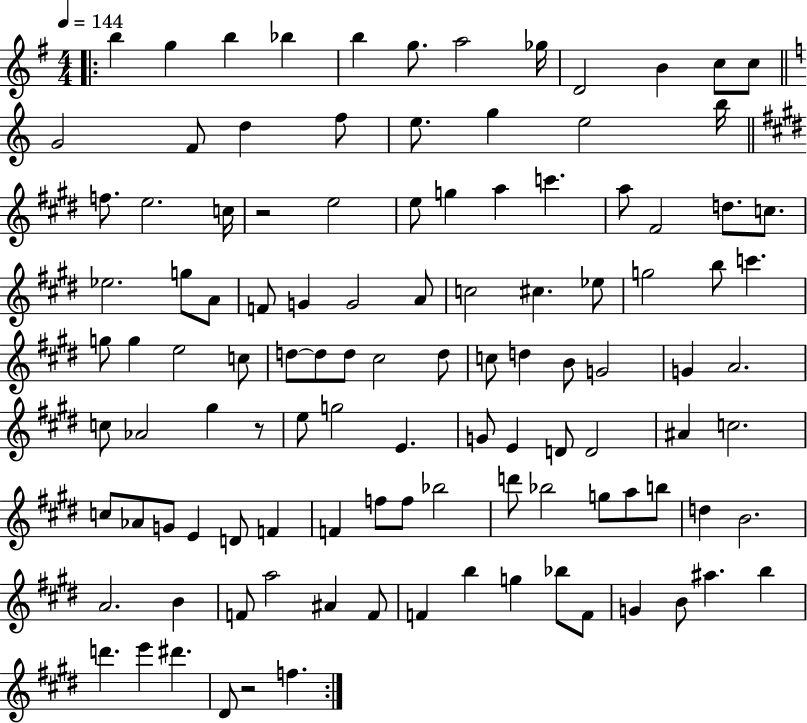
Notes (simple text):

B5/q G5/q B5/q Bb5/q B5/q G5/e. A5/h Gb5/s D4/h B4/q C5/e C5/e G4/h F4/e D5/q F5/e E5/e. G5/q E5/h B5/s F5/e. E5/h. C5/s R/h E5/h E5/e G5/q A5/q C6/q. A5/e F#4/h D5/e. C5/e. Eb5/h. G5/e A4/e F4/e G4/q G4/h A4/e C5/h C#5/q. Eb5/e G5/h B5/e C6/q. G5/e G5/q E5/h C5/e D5/e D5/e D5/e C#5/h D5/e C5/e D5/q B4/e G4/h G4/q A4/h. C5/e Ab4/h G#5/q R/e E5/e G5/h E4/q. G4/e E4/q D4/e D4/h A#4/q C5/h. C5/e Ab4/e G4/e E4/q D4/e F4/q F4/q F5/e F5/e Bb5/h D6/e Bb5/h G5/e A5/e B5/e D5/q B4/h. A4/h. B4/q F4/e A5/h A#4/q F4/e F4/q B5/q G5/q Bb5/e F4/e G4/q B4/e A#5/q. B5/q D6/q. E6/q D#6/q. D#4/e R/h F5/q.